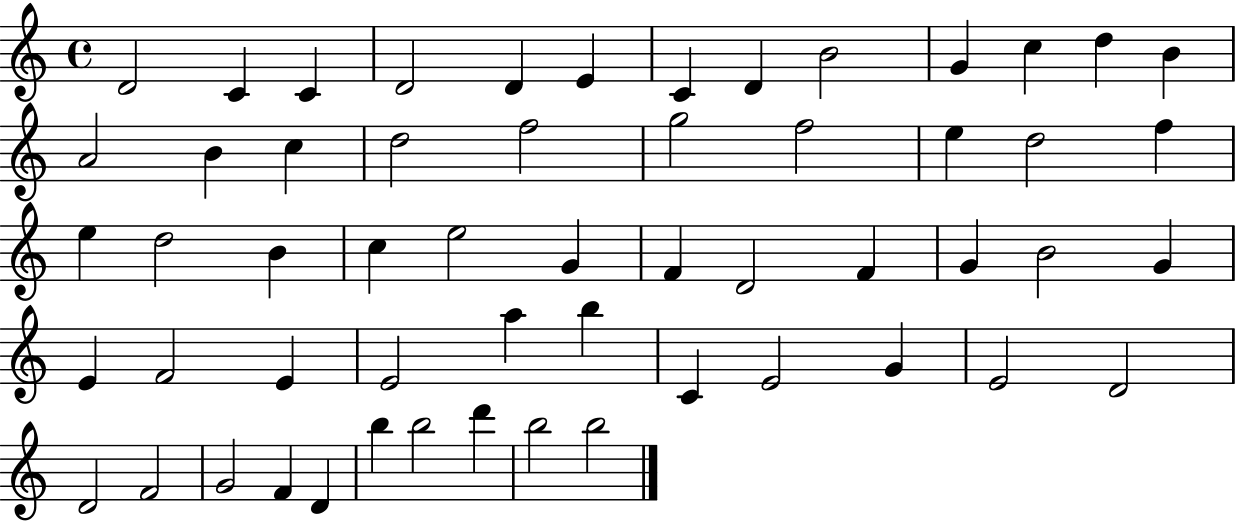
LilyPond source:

{
  \clef treble
  \time 4/4
  \defaultTimeSignature
  \key c \major
  d'2 c'4 c'4 | d'2 d'4 e'4 | c'4 d'4 b'2 | g'4 c''4 d''4 b'4 | \break a'2 b'4 c''4 | d''2 f''2 | g''2 f''2 | e''4 d''2 f''4 | \break e''4 d''2 b'4 | c''4 e''2 g'4 | f'4 d'2 f'4 | g'4 b'2 g'4 | \break e'4 f'2 e'4 | e'2 a''4 b''4 | c'4 e'2 g'4 | e'2 d'2 | \break d'2 f'2 | g'2 f'4 d'4 | b''4 b''2 d'''4 | b''2 b''2 | \break \bar "|."
}